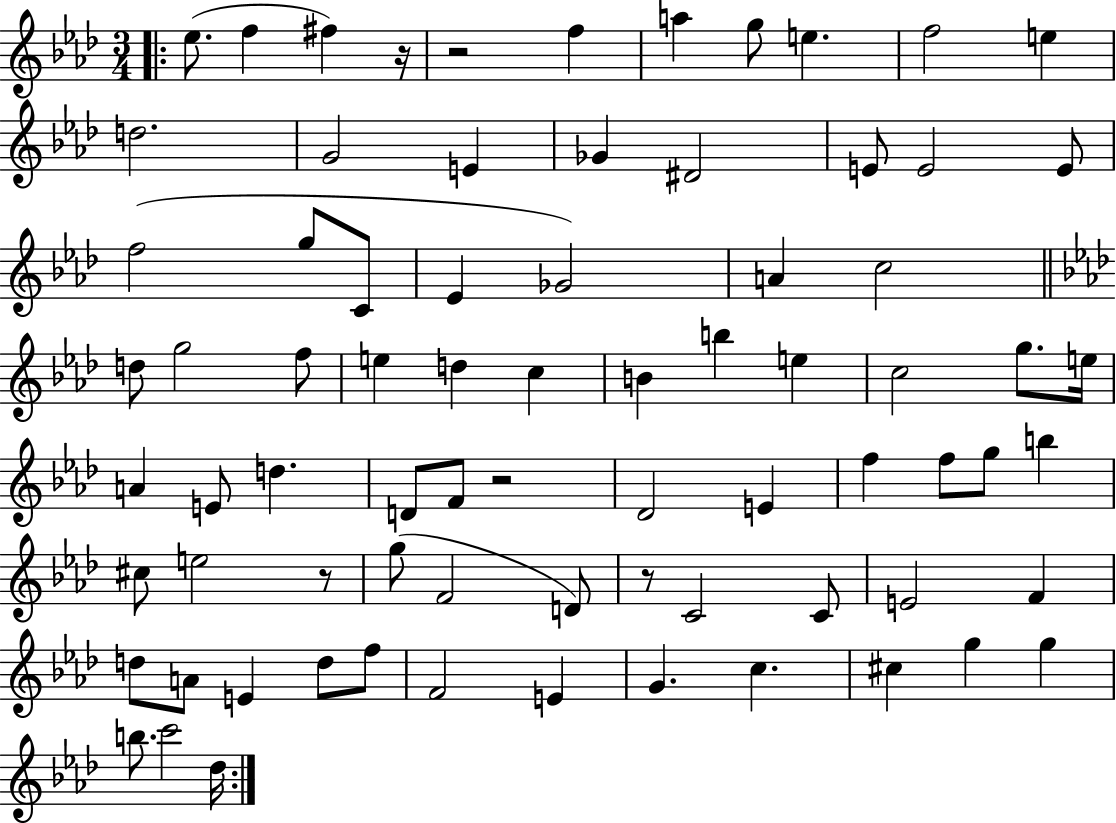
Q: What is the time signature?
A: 3/4